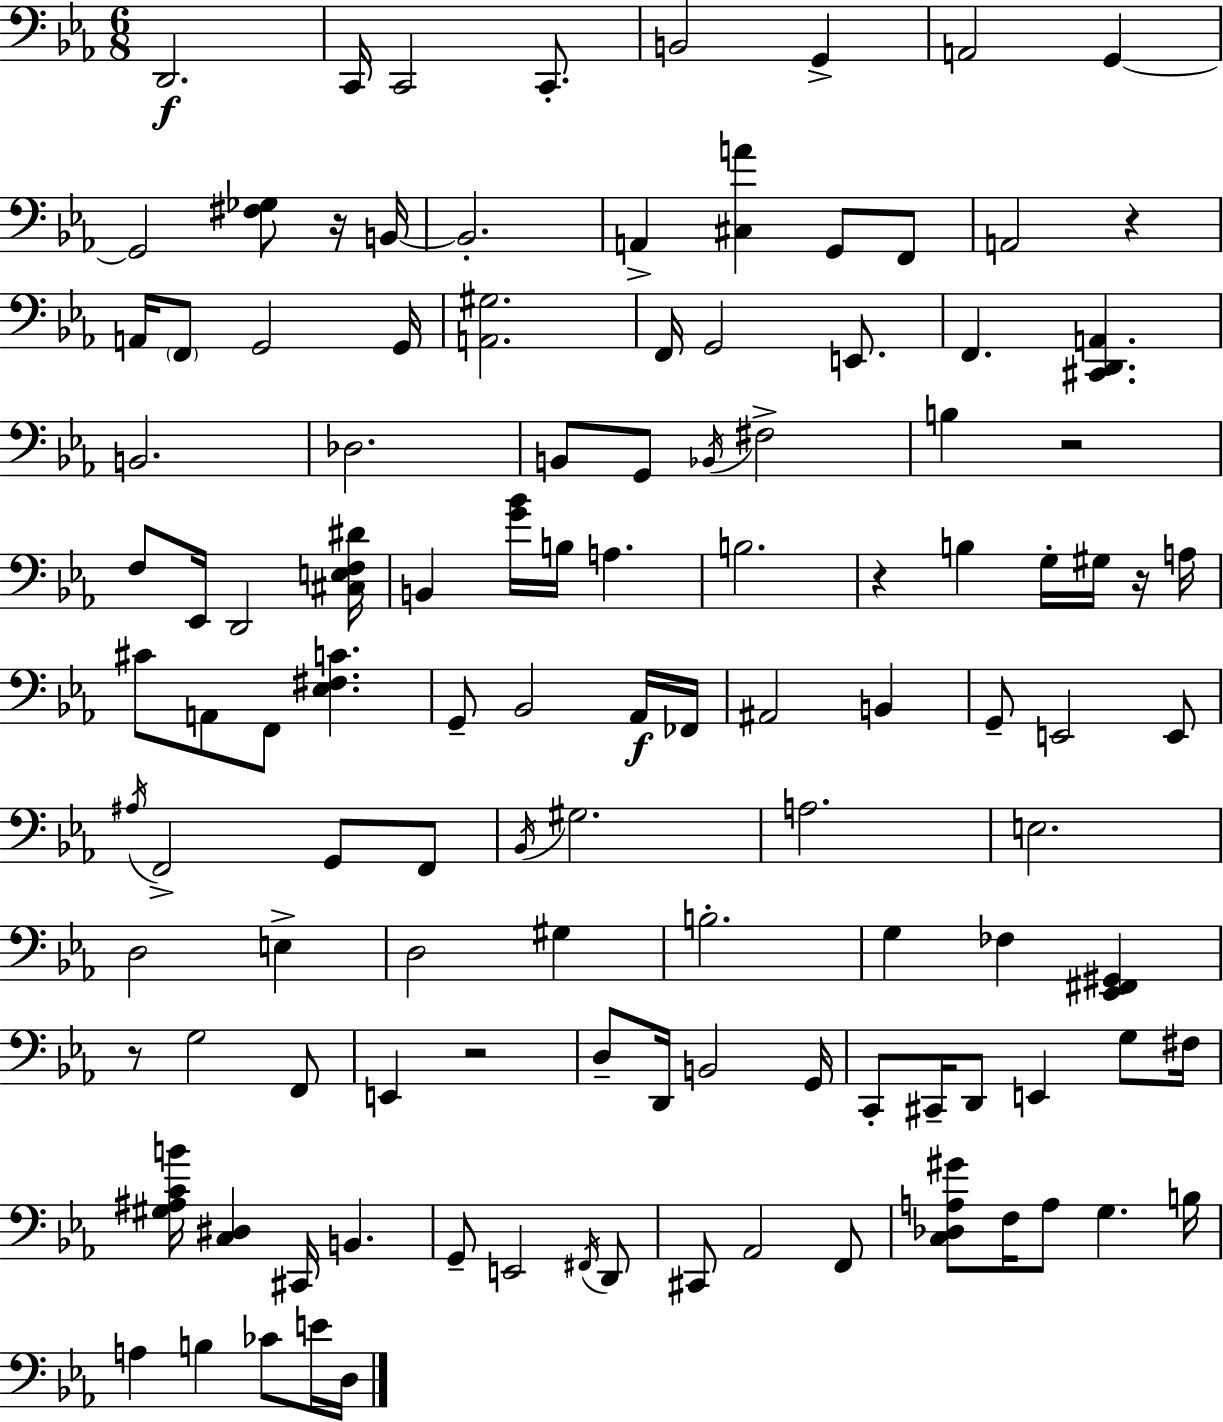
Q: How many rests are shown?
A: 7